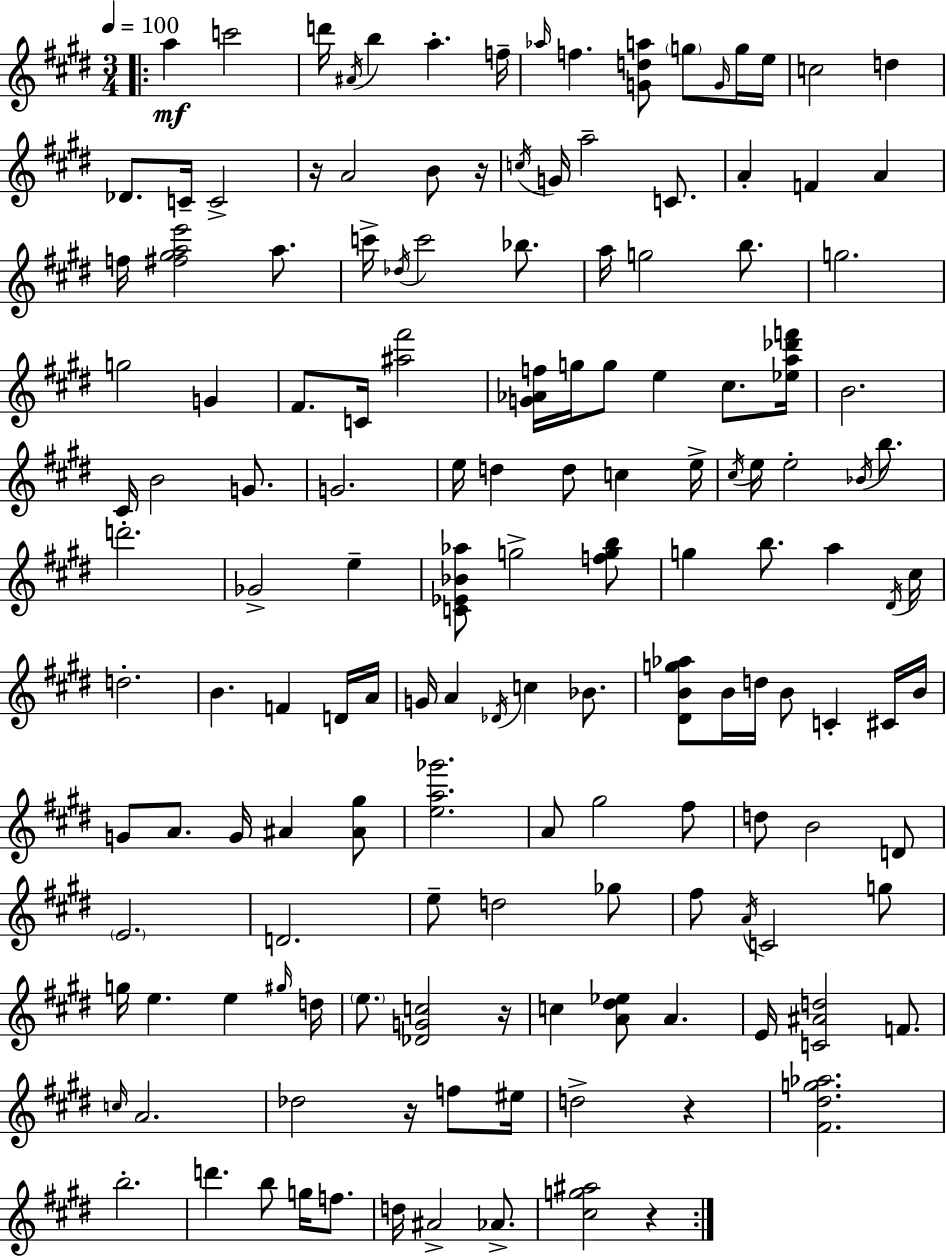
A5/q C6/h D6/s {A#4/s} B5/q A5/q. F5/s {Ab5/s} F5/q. [G4,D5,A5]/e G5/e {G4/s} G5/s E5/s C5/h D5/q Db4/e. C4/s C4/h R/s A4/h B4/e R/s {C5/s} G4/s A5/h C4/e. A4/q F4/q A4/q F5/s [F#5,G#5,A5,E6]/h A5/e. C6/s {Db5/s} C6/h Bb5/e. A5/s G5/h B5/e. G5/h. G5/h G4/q F#4/e. C4/s [A#5,F#6]/h [G4,Ab4,F5]/s G5/s G5/e E5/q C#5/e. [Eb5,A5,Db6,F6]/s B4/h. C#4/s B4/h G4/e. G4/h. E5/s D5/q D5/e C5/q E5/s {C#5/s} E5/s E5/h {Bb4/s} B5/e. D6/h. Gb4/h E5/q [C4,Eb4,Bb4,Ab5]/e G5/h [F5,G5,B5]/e G5/q B5/e. A5/q {D#4/s} C#5/s D5/h. B4/q. F4/q D4/s A4/s G4/s A4/q {Db4/s} C5/q Bb4/e. [D#4,B4,G5,Ab5]/e B4/s D5/s B4/e C4/q C#4/s B4/s G4/e A4/e. G4/s A#4/q [A#4,G#5]/e [E5,A5,Gb6]/h. A4/e G#5/h F#5/e D5/e B4/h D4/e E4/h. D4/h. E5/e D5/h Gb5/e F#5/e {A4/s} C4/h G5/e G5/s E5/q. E5/q {G#5/s} D5/s E5/e. [Db4,G4,C5]/h R/s C5/q [A4,D#5,Eb5]/e A4/q. E4/s [C4,A#4,D5]/h F4/e. {C5/s} A4/h. Db5/h R/s F5/e E#5/s D5/h R/q [F#4,D#5,G5,Ab5]/h. B5/h. D6/q. B5/e G5/s F5/e. D5/s A#4/h Ab4/e. [C#5,G5,A#5]/h R/q